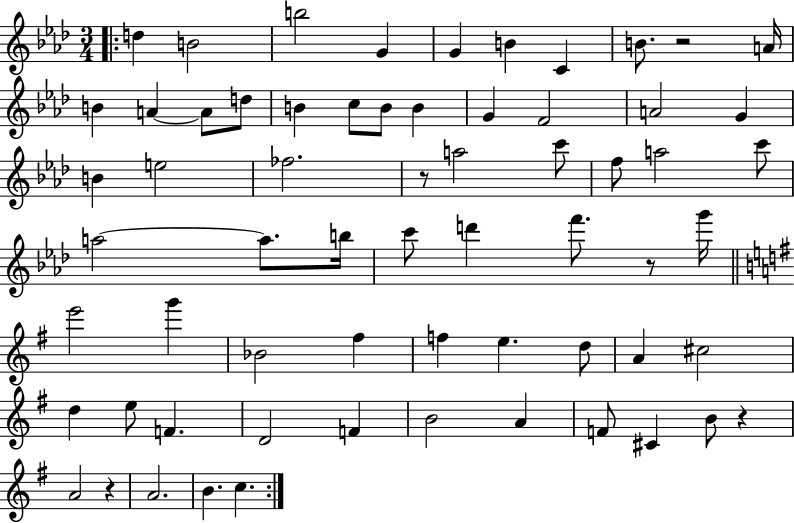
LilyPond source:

{
  \clef treble
  \numericTimeSignature
  \time 3/4
  \key aes \major
  \repeat volta 2 { \bar ".|:" d''4 b'2 | b''2 g'4 | g'4 b'4 c'4 | b'8. r2 a'16 | \break b'4 a'4~ a'8 d''8 | b'4 c''8 b'8 b'4 | g'4 f'2 | a'2 g'4 | \break b'4 e''2 | fes''2. | r8 a''2 c'''8 | f''8 a''2 c'''8 | \break a''2~ a''8. b''16 | c'''8 d'''4 f'''8. r8 g'''16 | \bar "||" \break \key g \major e'''2 g'''4 | bes'2 fis''4 | f''4 e''4. d''8 | a'4 cis''2 | \break d''4 e''8 f'4. | d'2 f'4 | b'2 a'4 | f'8 cis'4 b'8 r4 | \break a'2 r4 | a'2. | b'4. c''4. | }
}